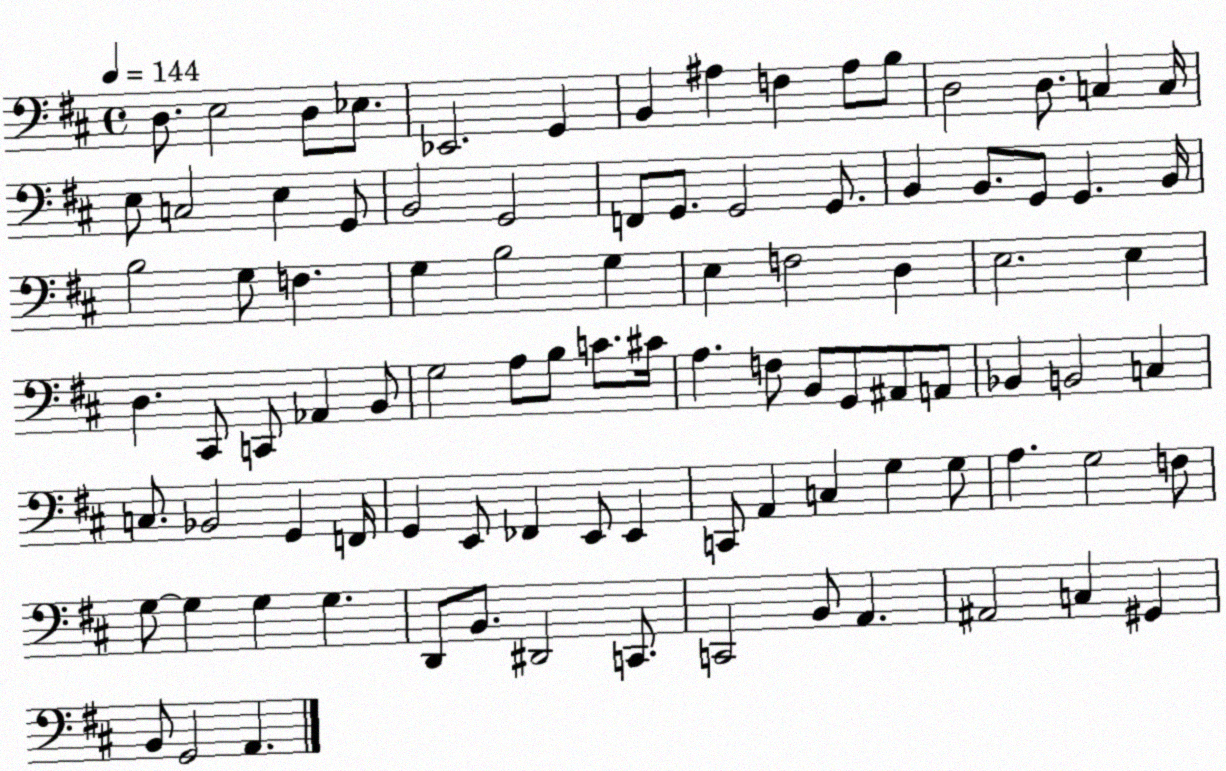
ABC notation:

X:1
T:
M:C
L:1/8
Q:1/4=144
K:D clef=bass
D,3/2 E,4 D, _E,3/2 | _E,,6 G,,2 | B,,2 ^A,2 =F,2 ^A, B, | D,4 D,3/2 =C,2 =C,/2 |
E, =C,4 E,2 G,, | B,,4 G,,4 | =F,, G,,3/2 G,,4 G,,3/2 | B,,2 B,,3/2 G,, G,,3 B,,/2 |
B,4 G, =F,3 | G,2 B,4 G,2 | E,2 =F,4 D,2 | E,6 E,2 |
D,3 C,, =C,, _A,,2 B,, | G,4 A, B, =C3/2 ^C/2 | A,3 =F, B,, G,, ^A,, =A,, | _B,,2 =B,,4 =C,2 |
=C,3/2 _B,,4 G,,2 =F,,/2 | G,,2 E,, _F,,2 E,, E,,2 | =C,, A,,2 =C,2 G,2 G, | A,3 G,4 =F, |
G,- G,2 G,2 G,3 | D,, B,,3/2 ^D,,4 =C,,3/2 | =C,,4 B,, A,,3 | ^A,,4 =C,2 ^G,,2 |
B,, G,,4 A,,3 |]